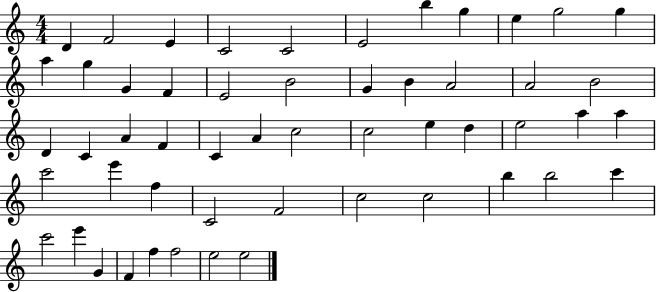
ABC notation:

X:1
T:
M:4/4
L:1/8
K:C
D2 F4 E2 | C4 C4 | E4 b2 g2 | e2 g4 g2 |
a2 g2 G2 F2 | E4 B4 | G2 B2 A4 | A4 B4 |
D2 C2 A2 F2 | C2 A2 c4 | c4 e2 d2 | e4 a2 a2 |
c'4 e'2 f2 | C4 F4 | c4 c4 | b2 b4 c'2 |
c'4 e'2 G2 | F2 f2 f4 | e4 e4 |]